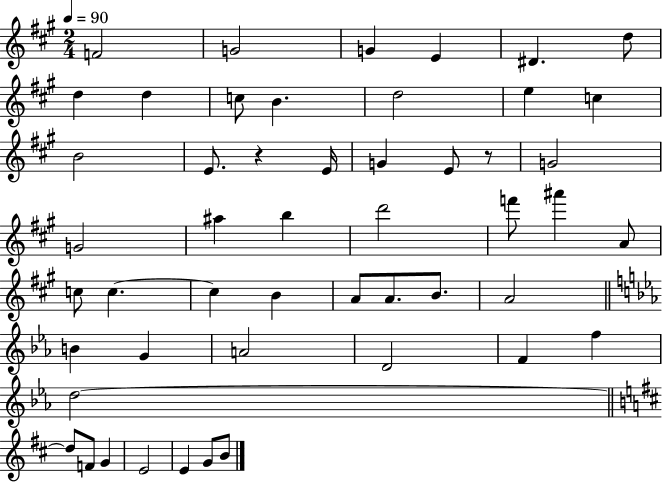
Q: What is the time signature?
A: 2/4